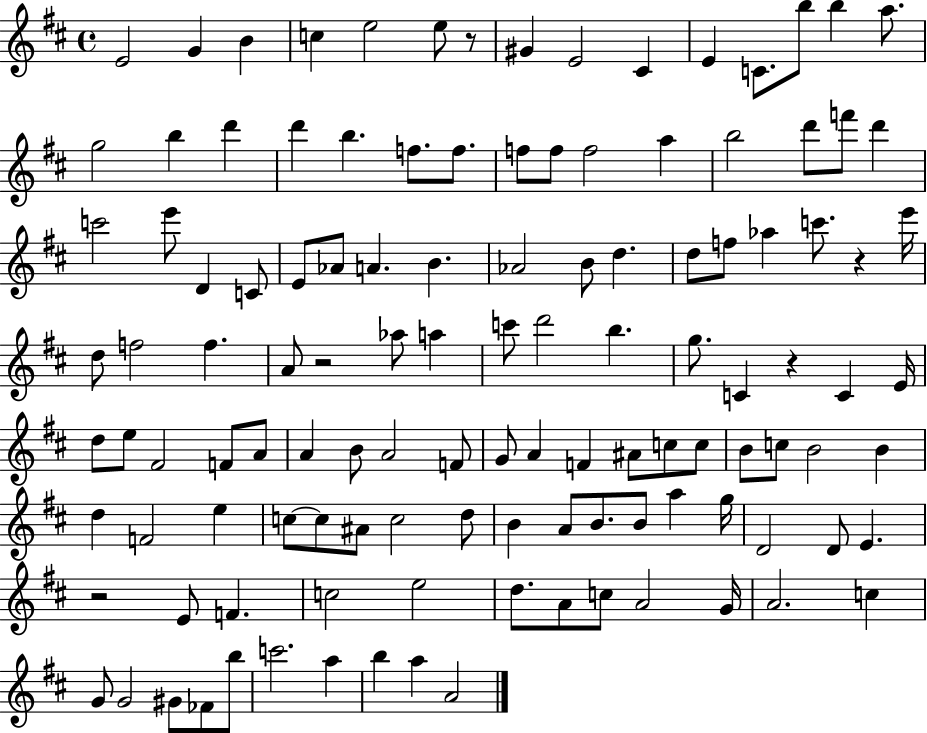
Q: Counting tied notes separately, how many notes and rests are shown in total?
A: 120